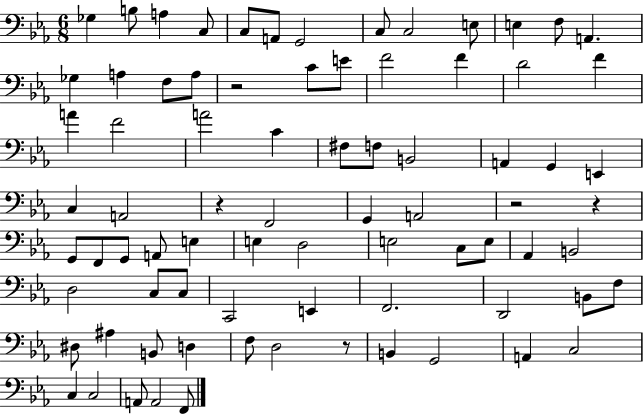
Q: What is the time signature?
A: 6/8